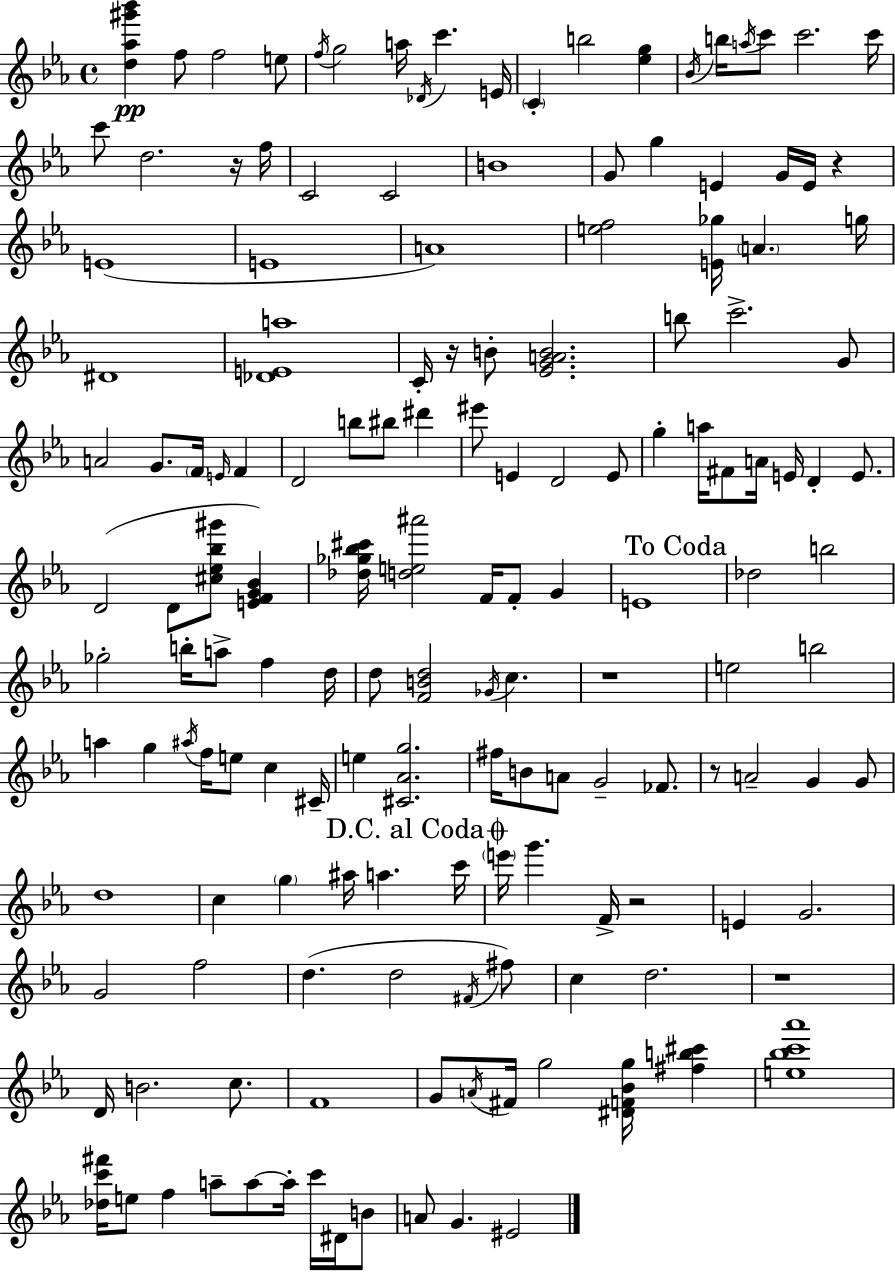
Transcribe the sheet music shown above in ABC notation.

X:1
T:
M:C
L:1/8
K:Cm
!pp![da^g'b']2 f f4 =e | {/f/2} g4 =a/2 {/_D/2} c'3 =E/2 | .C2 =b4 [eg]2 | {/B/2} =b/2 {/=a/2} c' c'6 c'/2 |
c' d6 z/2 f/2 | C4 C4 | =B8 | G g2 =E2 G/2 =E/2 z2 |
(=E8 | =E8 | =A8) | [=ef]4 [=E_g]/2 =A3 =g/2 |
^D8 | [_D=E=a]8 | .C/2 z/2 .=B [EG=A=B]6 | =b !accent!c'6 G |
=A4 G3/2 F/2 {=E/2} F2 | D4 =b ^b ^d'2 | ^e' =E2 D4 =E | .g2 =a/2 ^F =A/2 =E/2 .D2 =E3/2 |
(D4 D [^ceb^g'] [=EF=GB]2) | [_d_gb^c']/2 [=d=e^a']4 F/2 .F =G2 | =E8 "^To Coda"| _d4 =b4 |
._g4 .=b/2 !accent!=a f2 d/2 | d [F=Bd]4 {/_G/2} c3 | z8 | =e4 =b4 |
=a2 g2 {/^a/2} f/2 =e c2 !tenuto!^C/2 | =e2 [^CAg]6 | ^f/2 =B =A !tenuto!G4 _F3/2 | z !tenuto!=A4 G2 G |
d8 | c2 g2 ^a/2 =a3 c'/2 "^D.C. al Coda"| !coda!=e'/2 g'3 !accent!F/2 z4 | =E2 G6 |
G4 f4 | (d3 d4 {/^F/2} ^f) | c2 d6 | z8 |
D/2 =B6 c3/2 | F8 | G {/=A/2} ^F/2 g4 [^D=FBg]/2 [^f=b^c']2 | [=ebc'a']8 |
[_dc'^f']/2 =e =f2 !tenuto!=a =a- .=a/2 c'/2 ^D/2 =B | =A G3 ^E4 |]